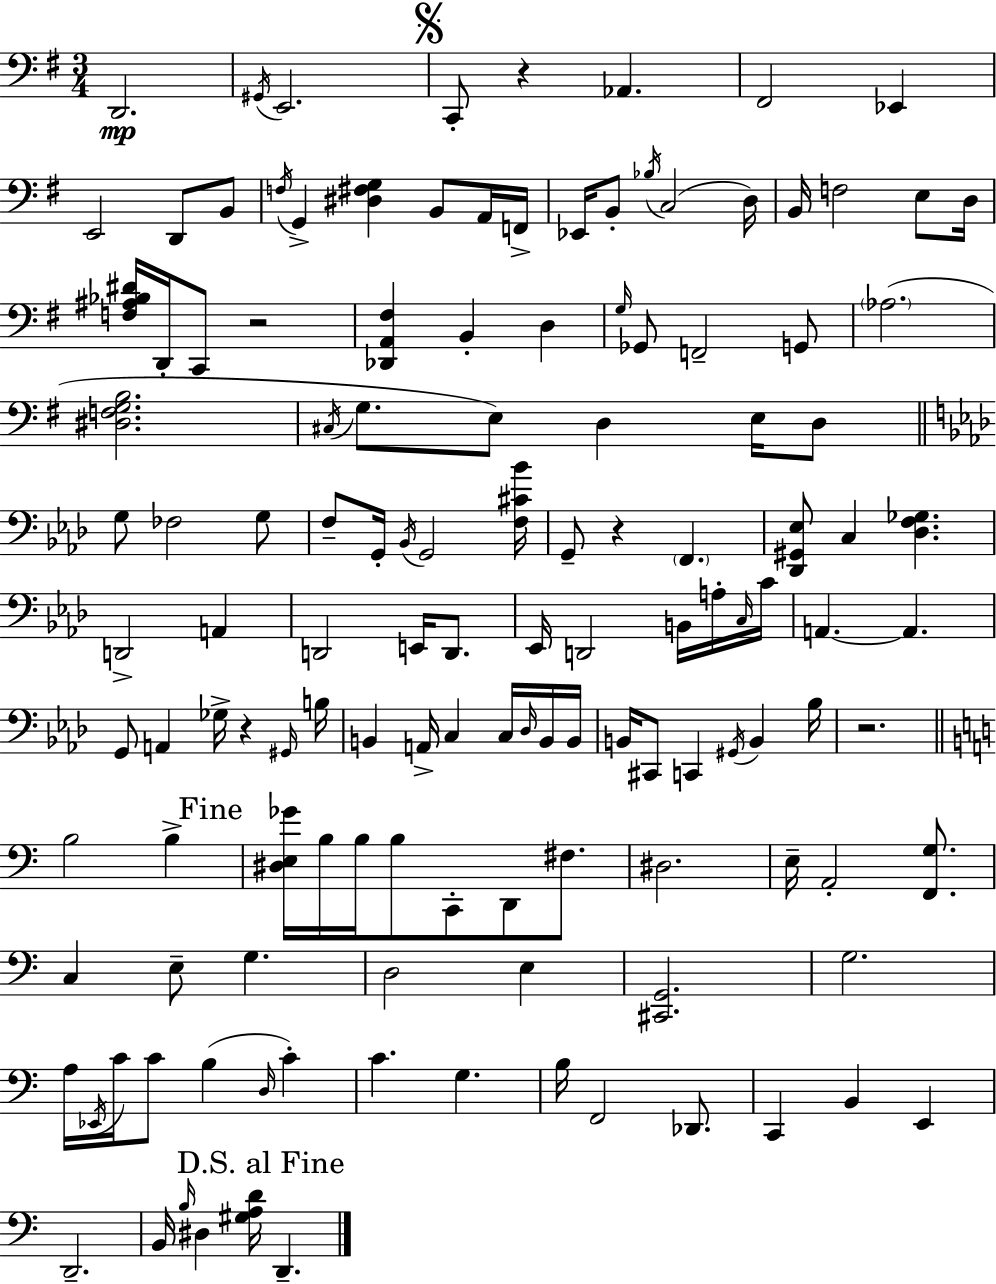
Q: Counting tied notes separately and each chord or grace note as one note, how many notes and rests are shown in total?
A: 133